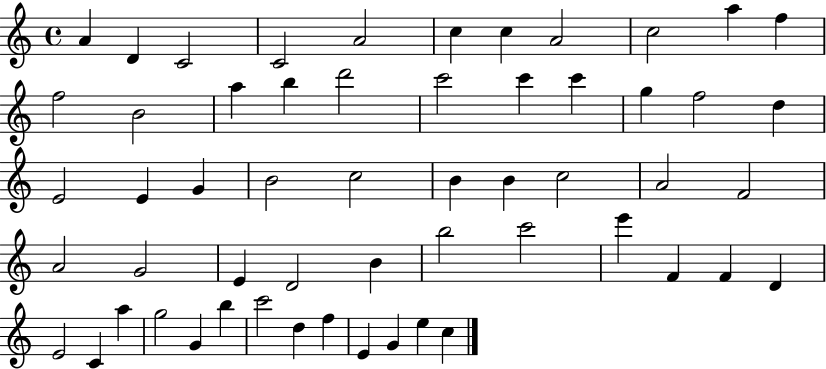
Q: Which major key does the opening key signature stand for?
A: C major